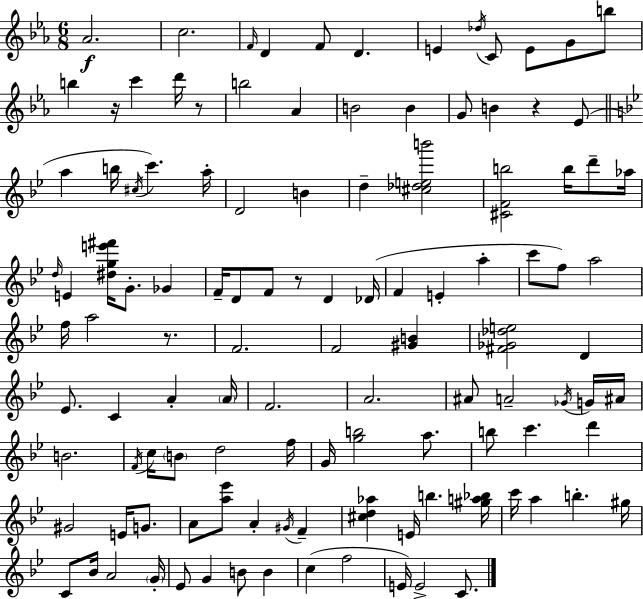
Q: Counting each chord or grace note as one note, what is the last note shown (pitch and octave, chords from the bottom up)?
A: C4